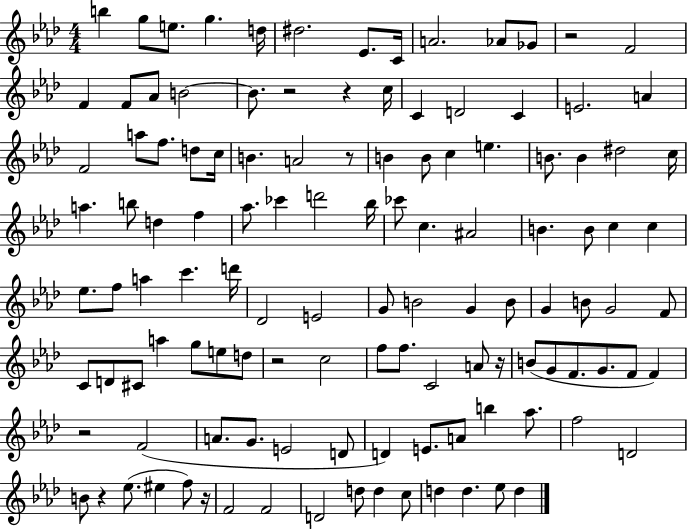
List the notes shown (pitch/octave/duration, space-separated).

B5/q G5/e E5/e. G5/q. D5/s D#5/h. Eb4/e. C4/s A4/h. Ab4/e Gb4/e R/h F4/h F4/q F4/e Ab4/e B4/h B4/e. R/h R/q C5/s C4/q D4/h C4/q E4/h. A4/q F4/h A5/e F5/e. D5/e C5/s B4/q. A4/h R/e B4/q B4/e C5/q E5/q. B4/e. B4/q D#5/h C5/s A5/q. B5/e D5/q F5/q Ab5/e. Cb6/q D6/h Bb5/s Cb6/e C5/q. A#4/h B4/q. B4/e C5/q C5/q Eb5/e. F5/e A5/q C6/q. D6/s Db4/h E4/h G4/e B4/h G4/q B4/e G4/q B4/e G4/h F4/e C4/e D4/e C#4/e A5/q G5/e E5/e D5/e R/h C5/h F5/e F5/e. C4/h A4/e R/s B4/e G4/e F4/e. G4/e. F4/e F4/q R/h F4/h A4/e. G4/e. E4/h D4/e D4/q E4/e. A4/e B5/q Ab5/e. F5/h D4/h B4/e R/q Eb5/e. E#5/q F5/e R/s F4/h F4/h D4/h D5/e D5/q C5/e D5/q D5/q. Eb5/e D5/q